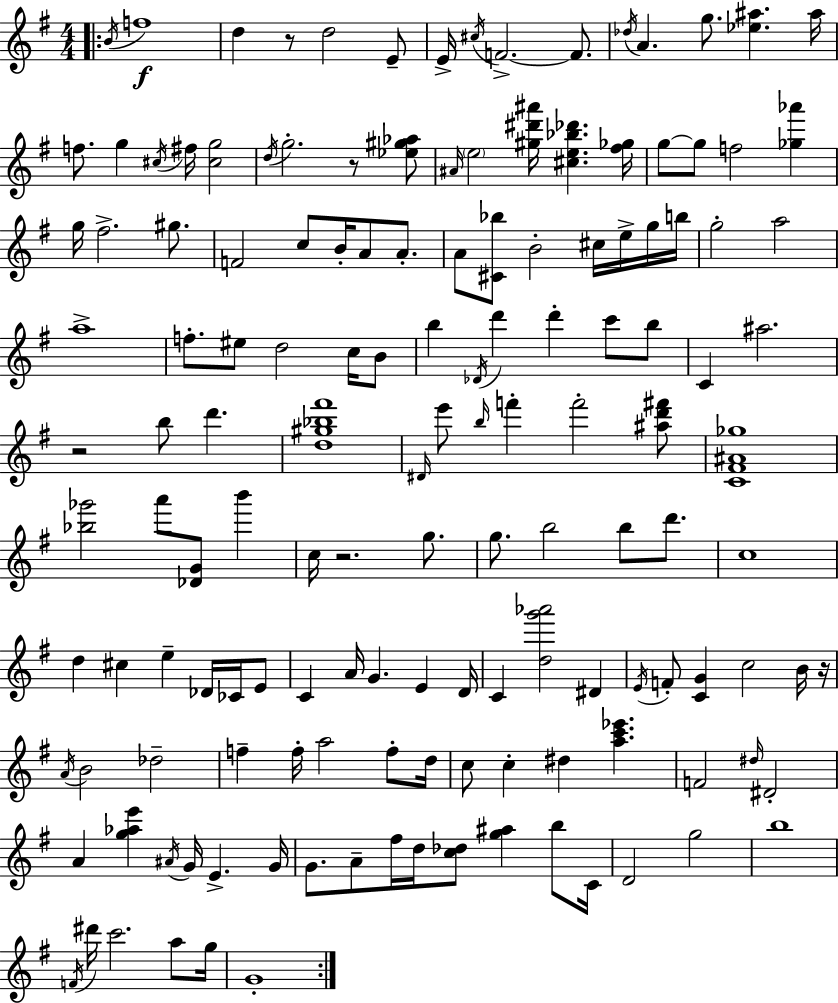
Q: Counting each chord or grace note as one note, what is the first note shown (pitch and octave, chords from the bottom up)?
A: B4